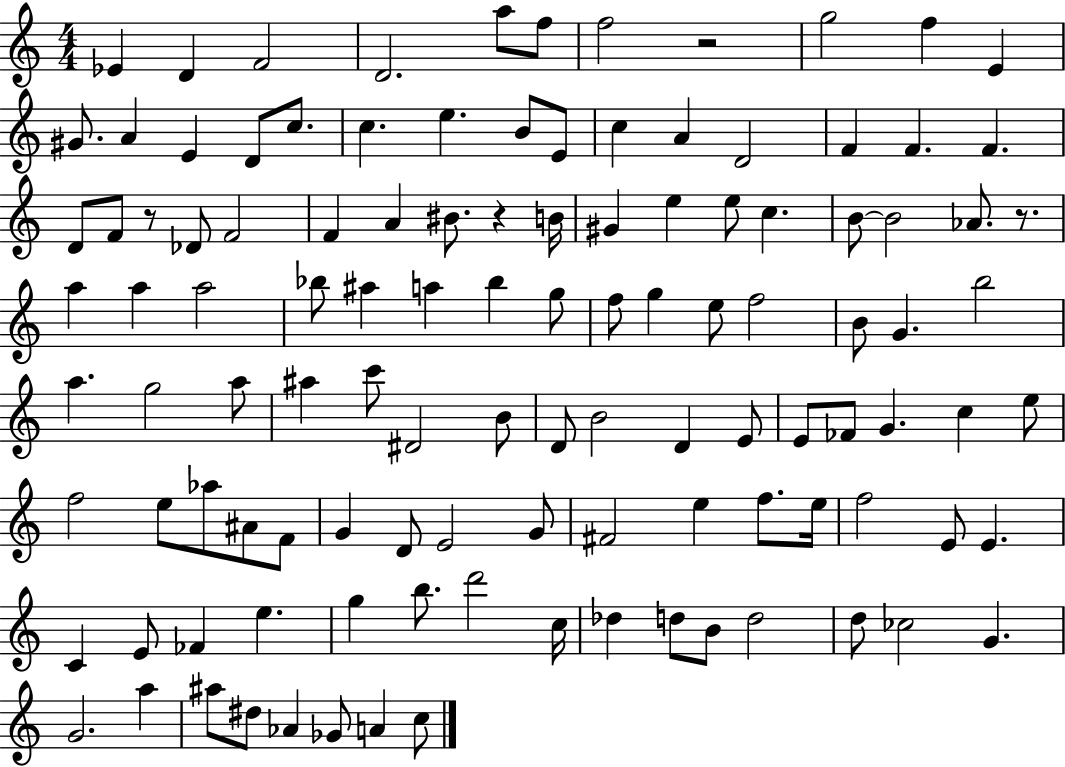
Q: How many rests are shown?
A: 4